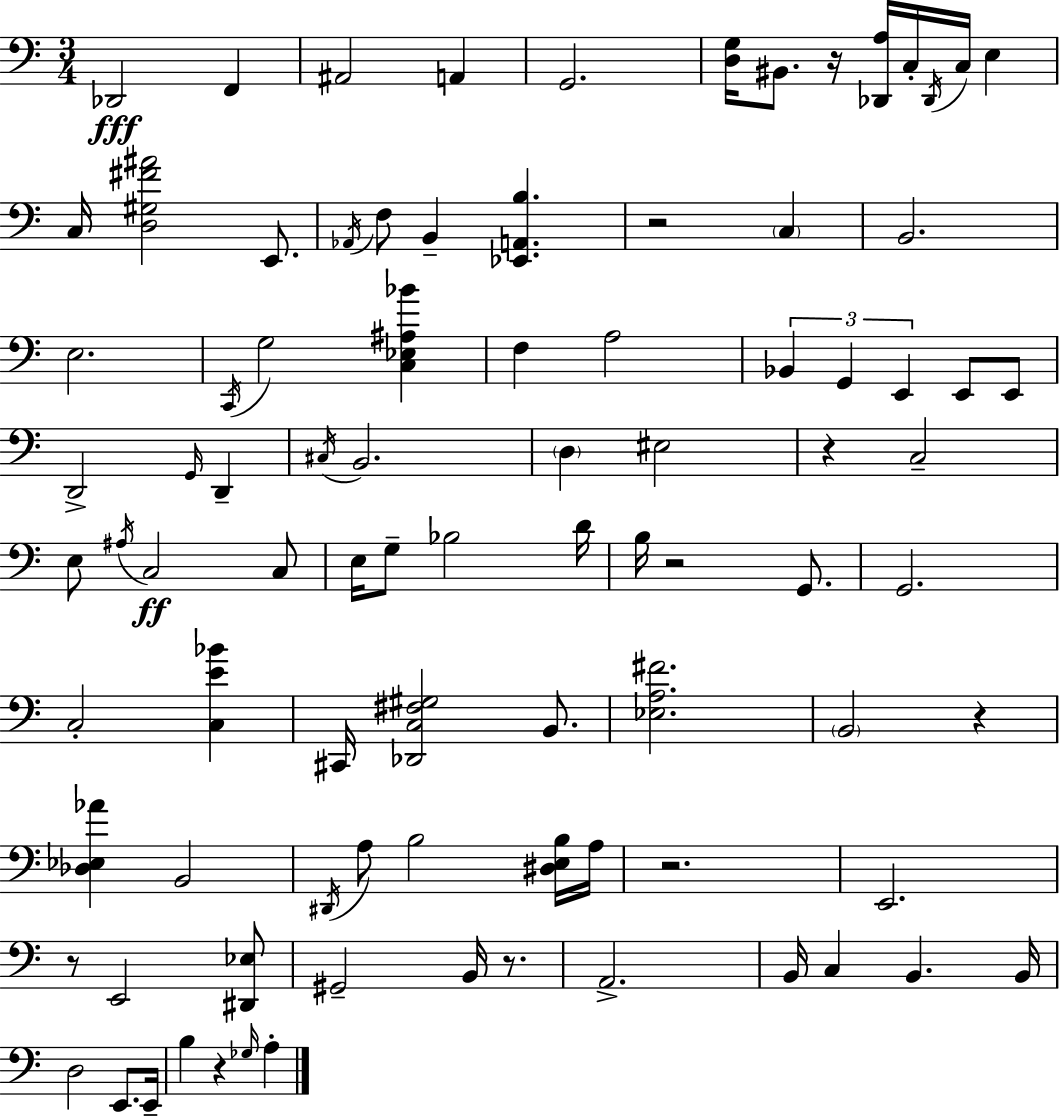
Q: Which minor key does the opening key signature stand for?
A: A minor